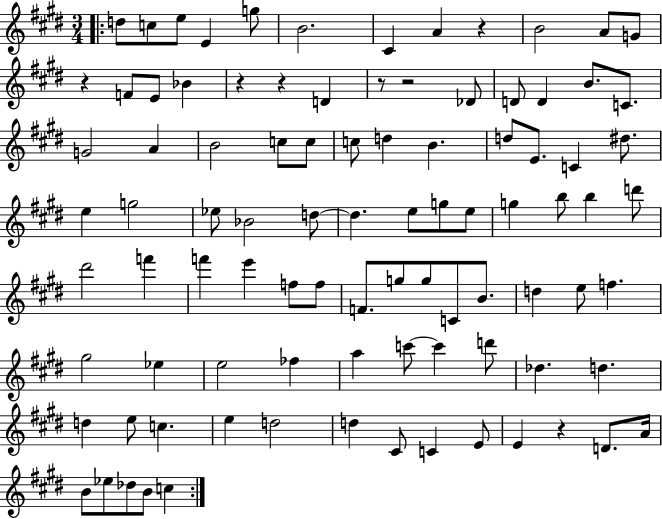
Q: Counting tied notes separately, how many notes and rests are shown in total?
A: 93